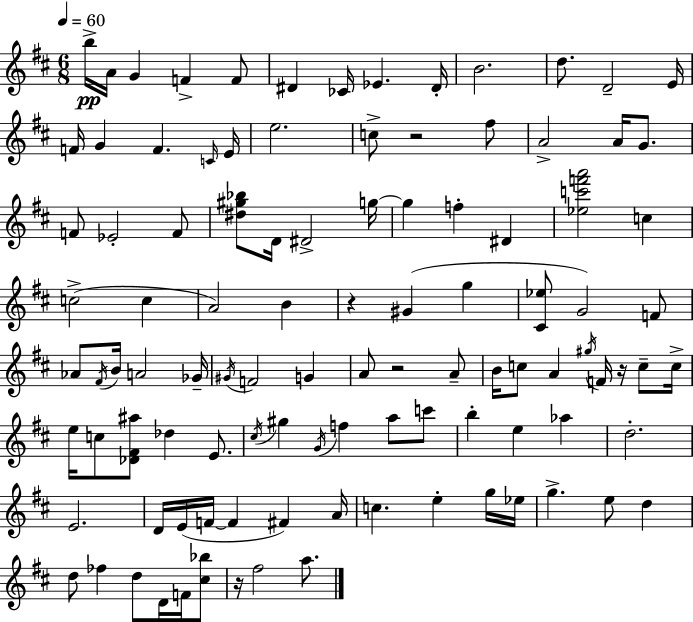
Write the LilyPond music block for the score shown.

{
  \clef treble
  \numericTimeSignature
  \time 6/8
  \key d \major
  \tempo 4 = 60
  b''16->\pp a'16 g'4 f'4-> f'8 | dis'4 ces'16 ees'4. dis'16-. | b'2. | d''8. d'2-- e'16 | \break f'16 g'4 f'4. \grace { c'16 } e'16 | e''2. | c''8-> r2 fis''8 | a'2-> a'16 g'8. | \break f'8 ees'2-. f'8 | <dis'' gis'' bes''>8 d'16 dis'2-> g''16~ | g''4 f''4-. dis'4 | <ees'' c''' f''' a'''>2 c''4 | \break c''2->( c''4 | a'2) b'4 | r4 gis'4( g''4 | <cis' ees''>8 g'2) f'8 | \break aes'8 \acciaccatura { fis'16 } b'16 a'2 ges'16-- | \acciaccatura { gis'16 } f'2 g'4 | a'8 r2 a'8-- | b'16 c''8 a'4 \acciaccatura { gis''16 } f'16 r16 c''8-- c''16-> | \break e''16 c''8 <des' fis' ais''>8 des''4 e'8. | \acciaccatura { cis''16 } gis''4 \acciaccatura { g'16 } f''4 a''8 c'''8 | b''4-. e''4 aes''4 | d''2.-. | \break e'2. | d'16 e'16( f'16~ f'4 fis'4) a'16 | c''4. e''4-. g''16 ees''16 | g''4.-> e''8 d''4 | \break d''8 fes''4 d''8 d'16 f'16 <cis'' bes''>8 | r16 fis''2 a''8. | \bar "|."
}